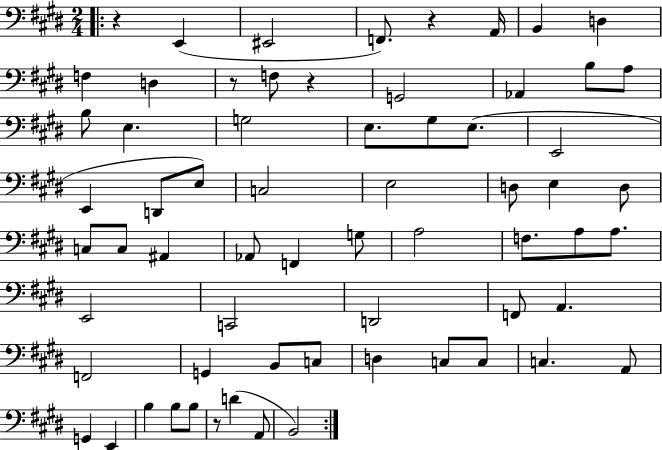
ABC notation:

X:1
T:
M:2/4
L:1/8
K:E clef=bass
|: z2 (E,,2 | ^E,,4 | =F,,3/2) z2 A,,/2 | B,,2 =D,2 |
=F,2 =D,2 | z =F, z2 | =G,,4 | _A,,2 B, =A, |
B, E,3 | =G,4 | E,3/2 G, (E,3/2 | E,,4 |
E,,2 =D,, E,) | =C,4 | E,4 | =D, E,2 =D, |
=C, =C, ^A,,2 | _A,, =F,,2 =G, | A,4 | =F,3/2 A, A,3/2 |
E,,4 | =C,,4 | =D,,4 | =F,, A,,3 |
=F,,4 | =G,,2 B,, =C, | =D,2 =C, =C, | =C,3 A,, |
=G,,2 E,,2 | B,2 B, B, | z (=D2 A,, | B,,4) :|